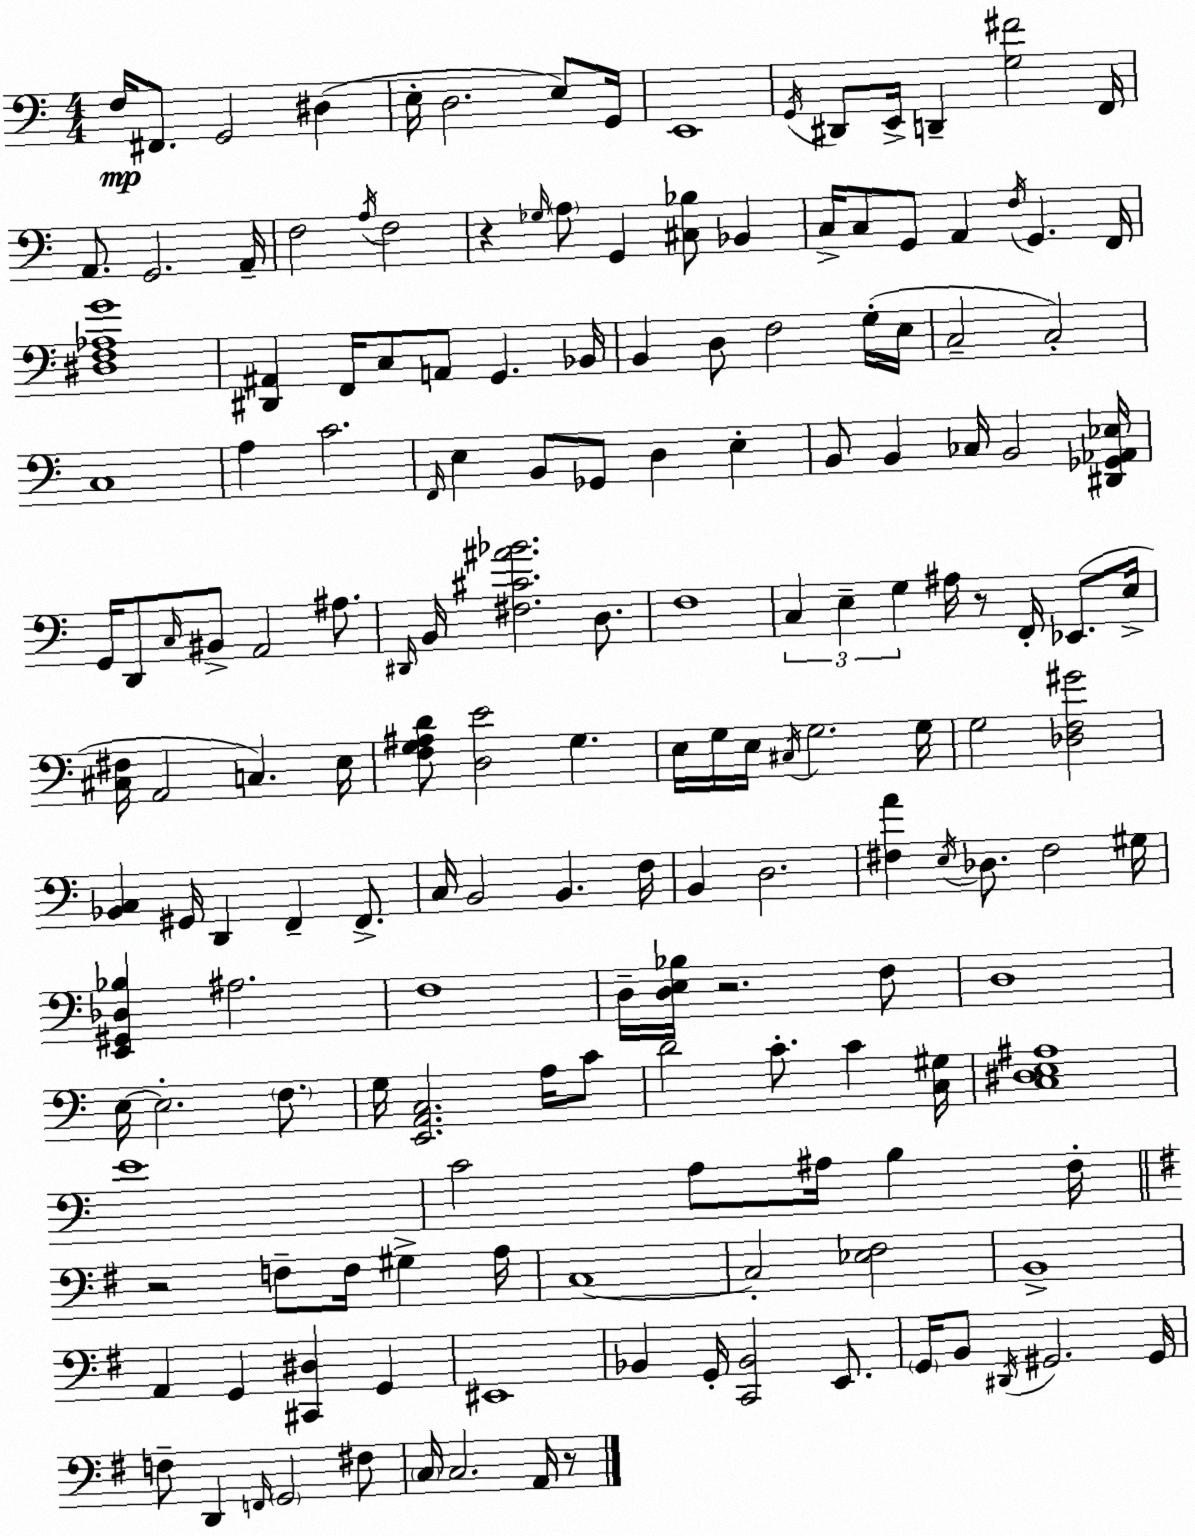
X:1
T:
M:4/4
L:1/8
K:C clef=bass
!mp!F,/2 ^F,,3/2 G,,4 (^D,2 | .E,/2 D,6 E,) G,,/2 | E,,8 | {/G,,/2} ^D,, !accent!E,,/2 !tenuto!=D,,2 [G,^F]4 =F,,/2 |
A,,3/2 G,,6 !tenuto!A,,/2 | F,4 {/A,/2} F,4 | z2 {_G,/2} A, =G,,2 [^C,_B,] _B,,2 | !accent!C,/2 C, G,, A,,2 {/F,/2} G,,3 F,,/2 |
[^D,F,_A,G]8 | [^D,,^A,,]2 F,,/2 C, =A,, G,,3 _B,,/2 | B,,2 D, F,4 (.G,/2 E,/2 | !tenuto!C,4 .C,4) |
C,8 | A,2 C6 | {F,,/2} E,2 B,, _G,, D,2 .E,2 | B,, B,,2 _C,/2 B,,4 [^D,,_G,,_A,,_E,]/2 |
G,,/2 D,, {C,/2} !accent!^B,, A,,4 ^A,3/2 | {^D,,/2} B,,/2 [^F,^C^A_B]6 =D,3/2 | F,8 | (3C,2 !tenuto!E,2 G,2 ^A,/2 z .F,,/2 (_E,,3/2 !accent!=E,/2 |
[^C,^F,]/2 A,,4 =C,3) E,/2 | [F,G,^A,D] [D,E]4 G,3 | E,/2 G,/2 E,/2 {/^C,/2} G,6 G,/2 | G,4 [_D,F,^G]4 |
[_B,,C,]2 ^G,,/2 D,,2 !tenuto!F,,2 !accent!F,,3/2 | C,/2 B,,4 B,,3 F,/2 | B,,2 D,6 | [^F,A]2 {/E,/2} _D,3/2 ^F,4 ^G,/2 |
[E,,^G,,_D,_B,]2 ^A,6 | F,8 | !tenuto!D,/2 [D,E,_B,]/2 z6 F, | D,8 |
E,/2- .E,6 F,3/2 | G,/2 [E,,A,,C,]6 A,/2 C | D4 .C3/2 C2 [C,^G,]/2 | [C,^D,E,^A,]8 |
E8 | C4 A, ^A,/2 B,2 .F,/2 ||
K:Em clef=bass
z4 !tenuto!=F, =F,/2 !accent!^G,2 A,/2 | C,8- | .C,4 [_E,F,]4 | !accent!B,,8 |
A,,2 G,,2 [^C,,^D,]2 G,,2 | ^E,,8 | _B,,2 .G,,/2 [C,,_B,,]4 E,,3/2 | G,,/2 B,, {/^D,,/2} ^G,,6 ^G,,/2 |
!tenuto!=F, D,,2 {=F,,/2} G,,4 ^F, | C,/2 C,6 A,,/2 z |]